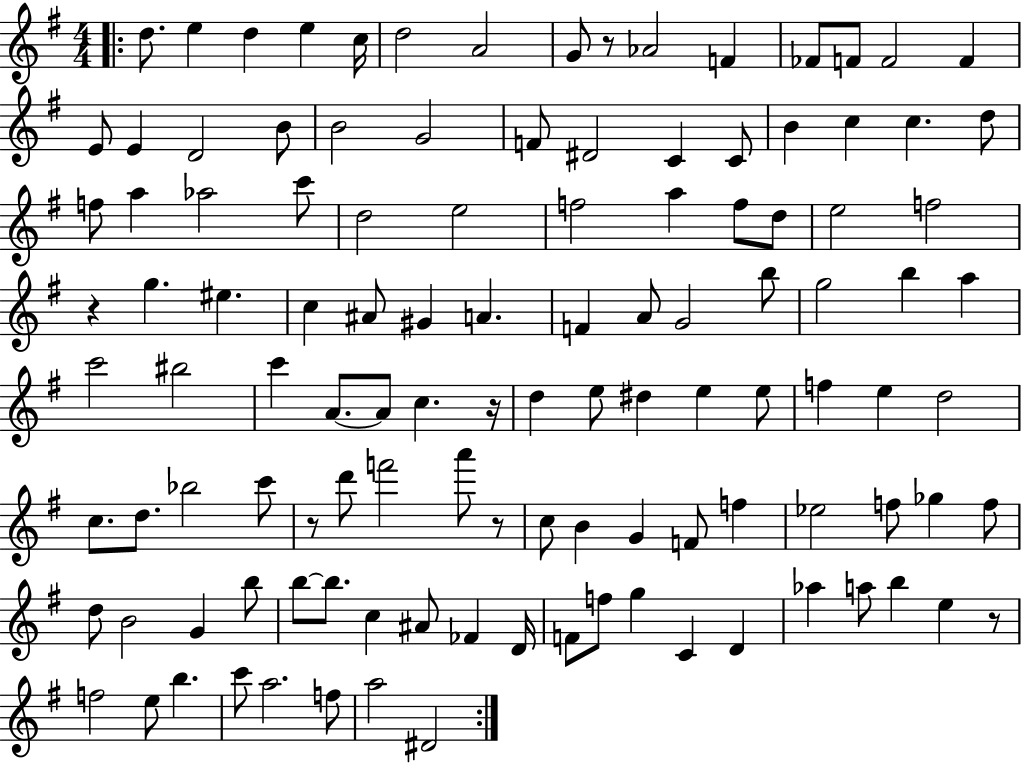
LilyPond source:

{
  \clef treble
  \numericTimeSignature
  \time 4/4
  \key g \major
  \repeat volta 2 { \bar ".|:" d''8. e''4 d''4 e''4 c''16 | d''2 a'2 | g'8 r8 aes'2 f'4 | fes'8 f'8 f'2 f'4 | \break e'8 e'4 d'2 b'8 | b'2 g'2 | f'8 dis'2 c'4 c'8 | b'4 c''4 c''4. d''8 | \break f''8 a''4 aes''2 c'''8 | d''2 e''2 | f''2 a''4 f''8 d''8 | e''2 f''2 | \break r4 g''4. eis''4. | c''4 ais'8 gis'4 a'4. | f'4 a'8 g'2 b''8 | g''2 b''4 a''4 | \break c'''2 bis''2 | c'''4 a'8.~ a'8 c''4. r16 | d''4 e''8 dis''4 e''4 e''8 | f''4 e''4 d''2 | \break c''8. d''8. bes''2 c'''8 | r8 d'''8 f'''2 a'''8 r8 | c''8 b'4 g'4 f'8 f''4 | ees''2 f''8 ges''4 f''8 | \break d''8 b'2 g'4 b''8 | b''8~ b''8. c''4 ais'8 fes'4 d'16 | f'8 f''8 g''4 c'4 d'4 | aes''4 a''8 b''4 e''4 r8 | \break f''2 e''8 b''4. | c'''8 a''2. f''8 | a''2 dis'2 | }
}